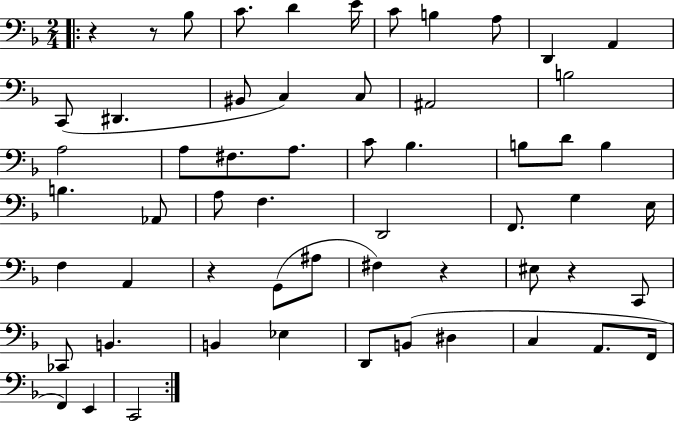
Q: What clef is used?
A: bass